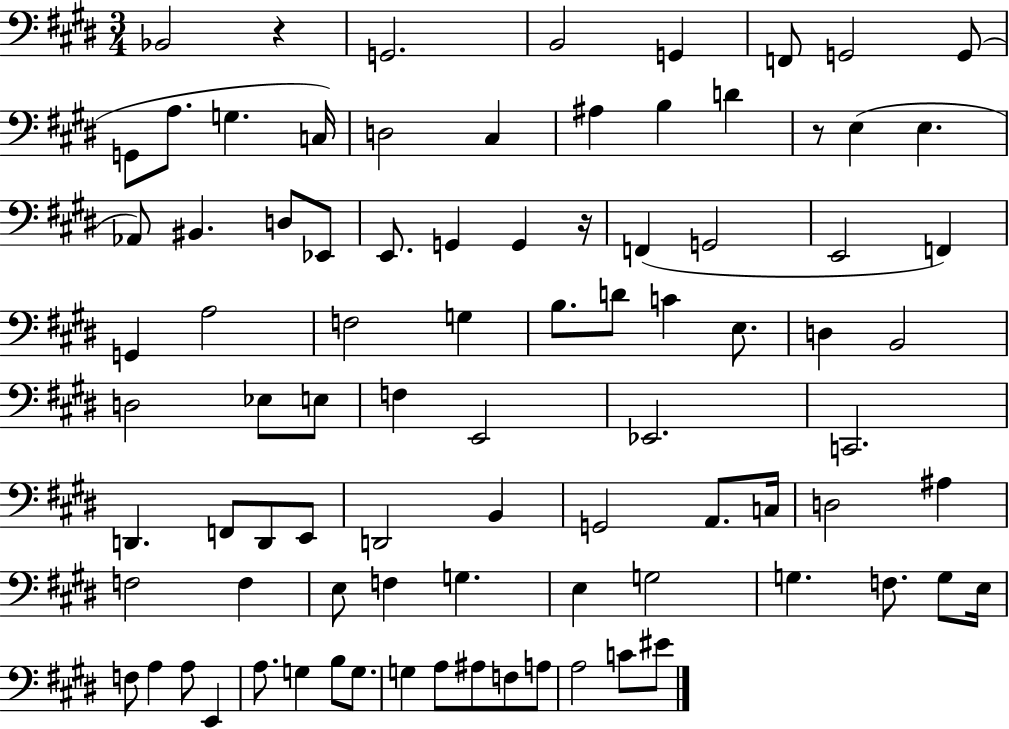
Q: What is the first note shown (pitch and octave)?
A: Bb2